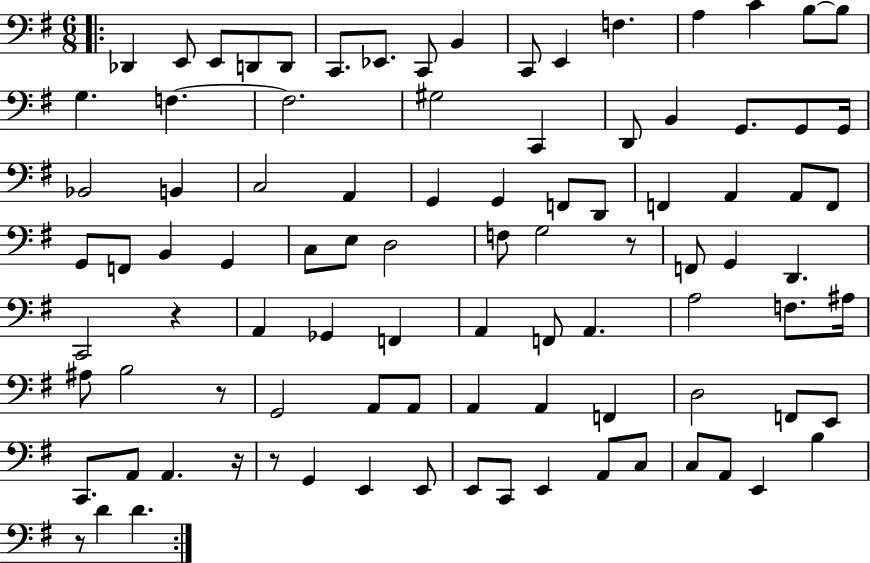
X:1
T:
M:6/8
L:1/8
K:G clef=bass
|: _D,,2 E,, E,, =D,, =D,, | C,,3/2 _E,,3/2 C,, B,,2 | C,, E,,2 =F,3 | A,2 C2 B,- B, |
G,3 =F,3- | =F,6 | ^G,4 C,,2 | D,, B,,2 G,,3/2 G,, G,,/2 |
_B,,4 =B,,2 | C,4 A,,2 | G,,2 G,,2 =F,, D,, | =F,,2 A,,2 A,, =F,, |
G,, =F,, B,,2 G,,2 | C, E, D,4 | =F, G,4 z | =F,, G,,2 D,,3 |
C,,4 z2 | A,,2 _G,,2 =F,,2 | A,,2 =F,, A,,3 | A,4 =F,3/2 ^A,/2 |
^A, B,4 z | G,,4 A,, A,, | A,,2 A,,2 =F,,2 | D,4 =F,, E,, |
C,,3/2 A,, A,,3 z/2 | z G,,2 E,,2 E,, | E,, C,, E,,2 A,, C, | C, A,, E,,2 B,2 |
z D2 D3 :|